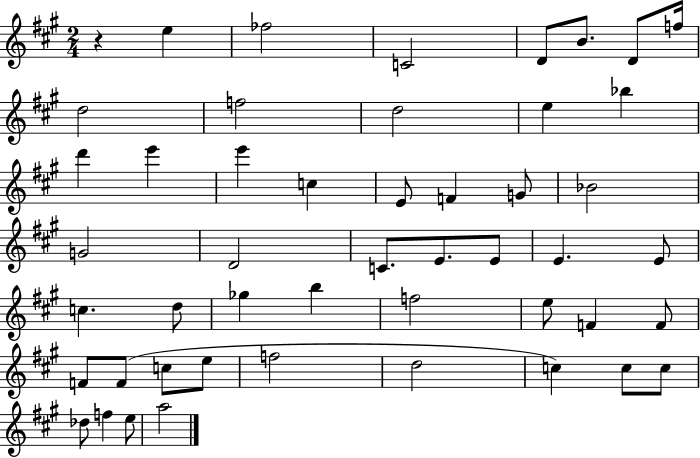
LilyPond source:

{
  \clef treble
  \numericTimeSignature
  \time 2/4
  \key a \major
  r4 e''4 | fes''2 | c'2 | d'8 b'8. d'8 f''16 | \break d''2 | f''2 | d''2 | e''4 bes''4 | \break d'''4 e'''4 | e'''4 c''4 | e'8 f'4 g'8 | bes'2 | \break g'2 | d'2 | c'8. e'8. e'8 | e'4. e'8 | \break c''4. d''8 | ges''4 b''4 | f''2 | e''8 f'4 f'8 | \break f'8 f'8( c''8 e''8 | f''2 | d''2 | c''4) c''8 c''8 | \break des''8 f''4 e''8 | a''2 | \bar "|."
}